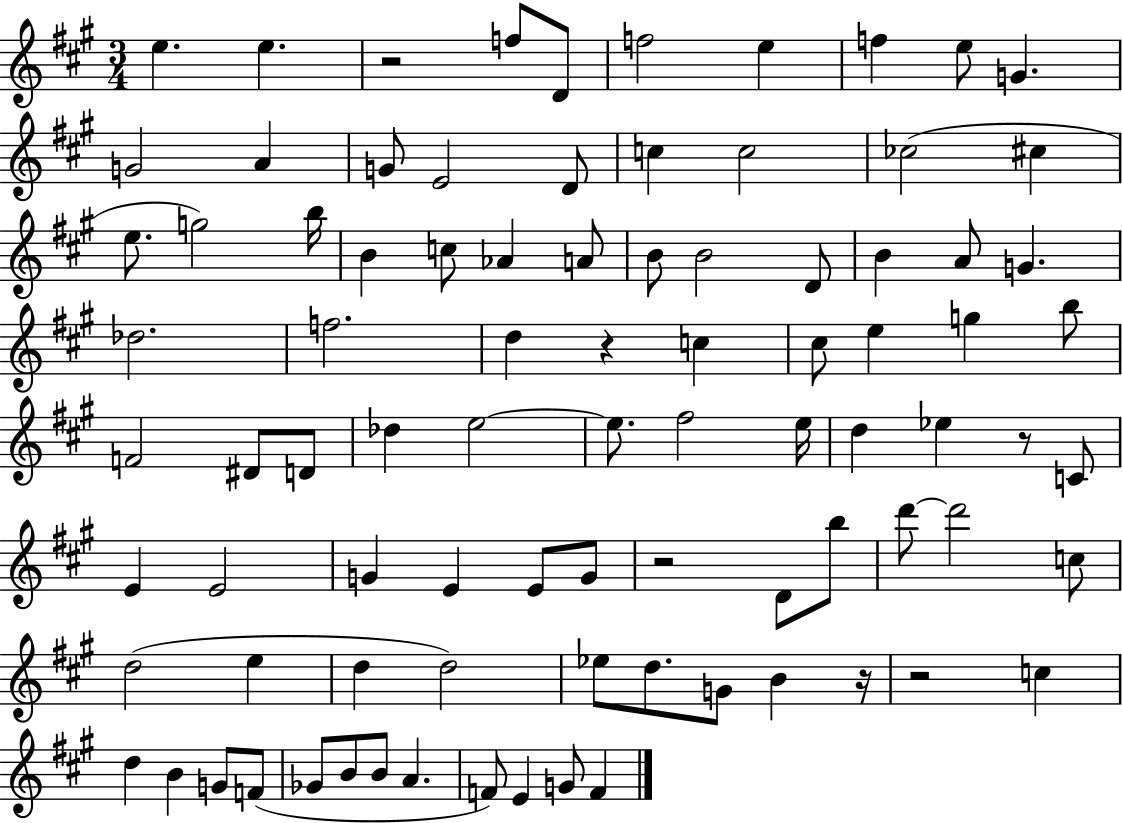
{
  \clef treble
  \numericTimeSignature
  \time 3/4
  \key a \major
  e''4. e''4. | r2 f''8 d'8 | f''2 e''4 | f''4 e''8 g'4. | \break g'2 a'4 | g'8 e'2 d'8 | c''4 c''2 | ces''2( cis''4 | \break e''8. g''2) b''16 | b'4 c''8 aes'4 a'8 | b'8 b'2 d'8 | b'4 a'8 g'4. | \break des''2. | f''2. | d''4 r4 c''4 | cis''8 e''4 g''4 b''8 | \break f'2 dis'8 d'8 | des''4 e''2~ | e''8. fis''2 e''16 | d''4 ees''4 r8 c'8 | \break e'4 e'2 | g'4 e'4 e'8 g'8 | r2 d'8 b''8 | d'''8~ d'''2 c''8 | \break d''2( e''4 | d''4 d''2) | ees''8 d''8. g'8 b'4 r16 | r2 c''4 | \break d''4 b'4 g'8 f'8( | ges'8 b'8 b'8 a'4. | f'8) e'4 g'8 f'4 | \bar "|."
}